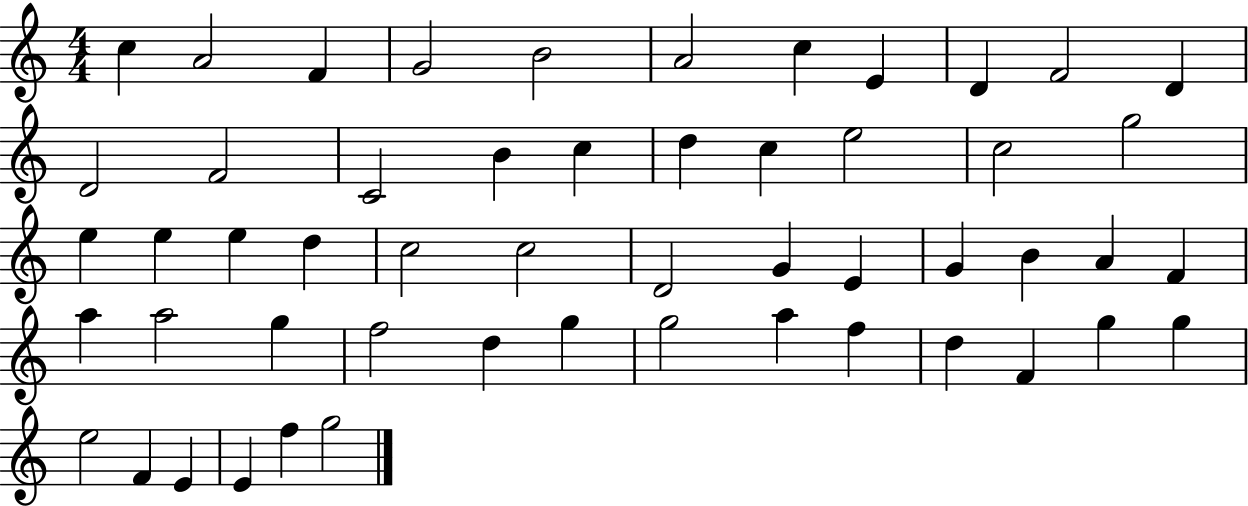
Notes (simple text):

C5/q A4/h F4/q G4/h B4/h A4/h C5/q E4/q D4/q F4/h D4/q D4/h F4/h C4/h B4/q C5/q D5/q C5/q E5/h C5/h G5/h E5/q E5/q E5/q D5/q C5/h C5/h D4/h G4/q E4/q G4/q B4/q A4/q F4/q A5/q A5/h G5/q F5/h D5/q G5/q G5/h A5/q F5/q D5/q F4/q G5/q G5/q E5/h F4/q E4/q E4/q F5/q G5/h